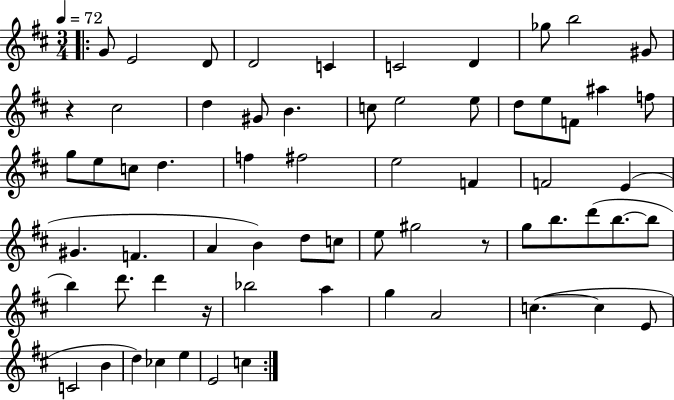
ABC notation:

X:1
T:
M:3/4
L:1/8
Q:1/4=72
K:D
|: G E4 D | D4 =C2 | =C4 D2 | _g b4 ^G |
z2 c4 | d2 ^G B3 | =c e4 e | d e =F ^a2 =f |
g e =c d3 | =f2 ^f4 | e4 =F2 | =F4 (E2 |
^G3 =F3 | A2 B2) d =c | e ^g4 z | g b3/2 (d' b3/2- b |
b2) d'3/2 d'2 z/2 | _b4 a2 | g2 A4 | (=c3- =c2 E |
=C4 B2 | d2) _c2 e2 | E4 =c2 :|